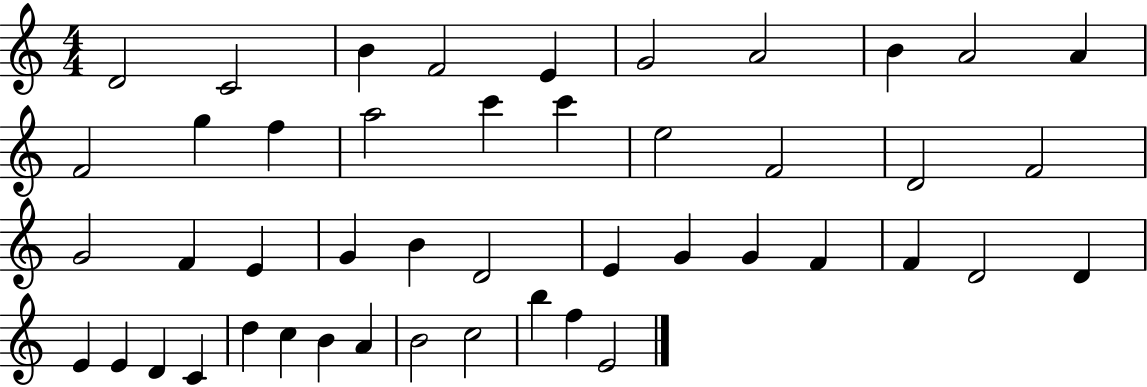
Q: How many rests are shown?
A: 0